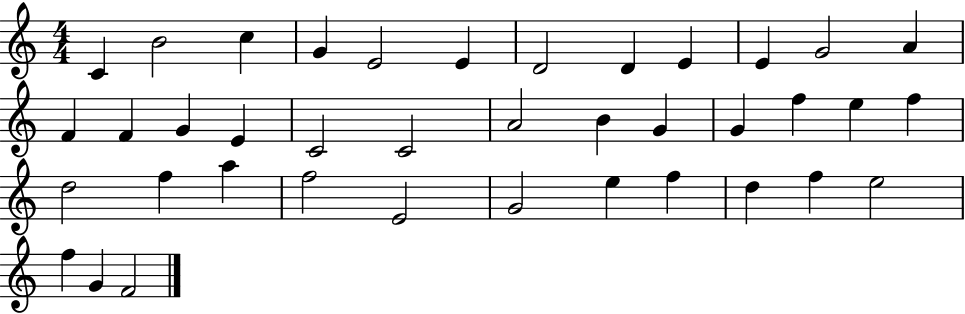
{
  \clef treble
  \numericTimeSignature
  \time 4/4
  \key c \major
  c'4 b'2 c''4 | g'4 e'2 e'4 | d'2 d'4 e'4 | e'4 g'2 a'4 | \break f'4 f'4 g'4 e'4 | c'2 c'2 | a'2 b'4 g'4 | g'4 f''4 e''4 f''4 | \break d''2 f''4 a''4 | f''2 e'2 | g'2 e''4 f''4 | d''4 f''4 e''2 | \break f''4 g'4 f'2 | \bar "|."
}